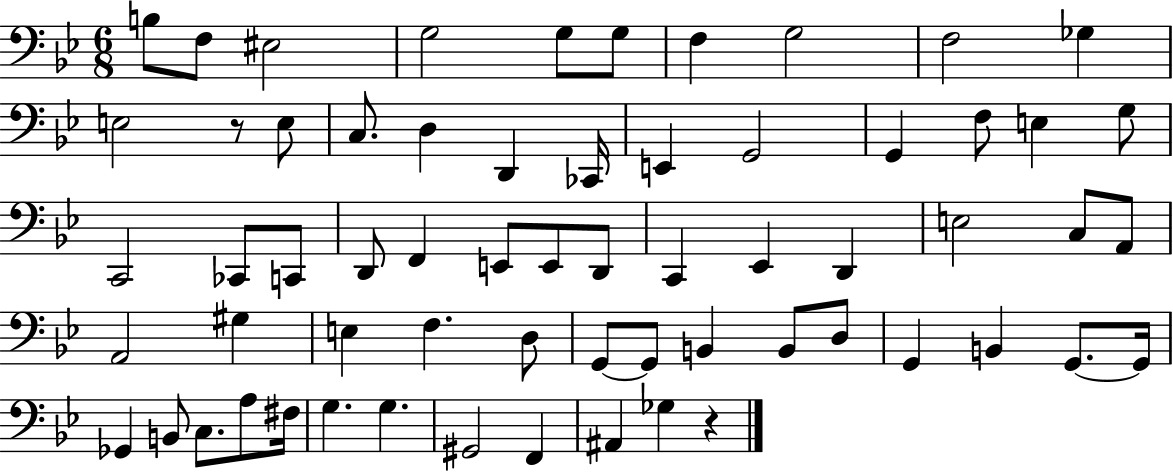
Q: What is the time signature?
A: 6/8